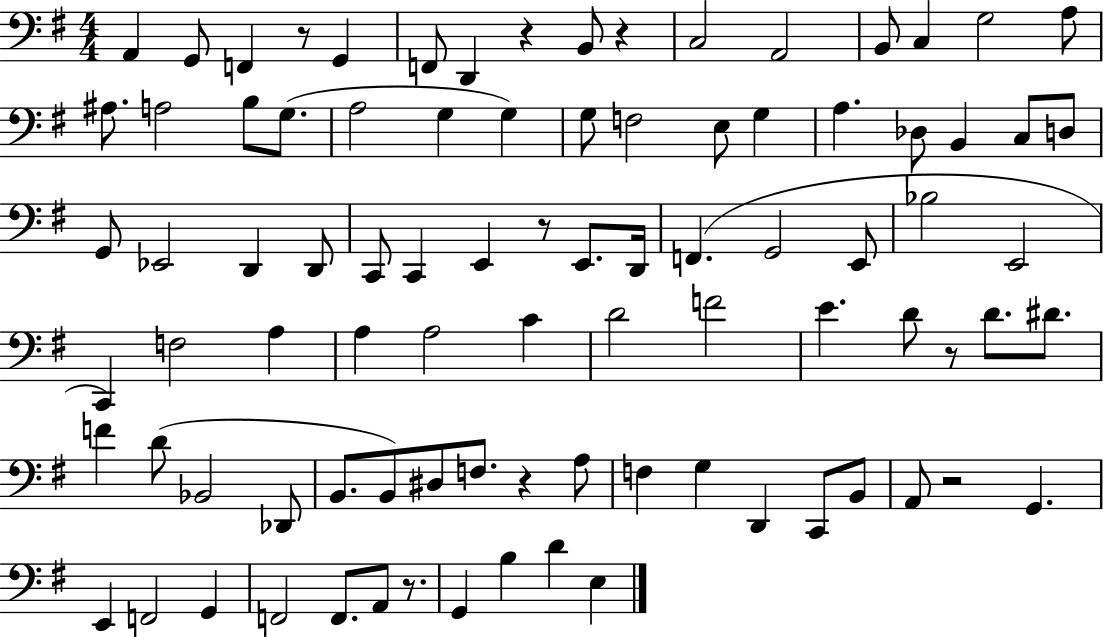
A2/q G2/e F2/q R/e G2/q F2/e D2/q R/q B2/e R/q C3/h A2/h B2/e C3/q G3/h A3/e A#3/e. A3/h B3/e G3/e. A3/h G3/q G3/q G3/e F3/h E3/e G3/q A3/q. Db3/e B2/q C3/e D3/e G2/e Eb2/h D2/q D2/e C2/e C2/q E2/q R/e E2/e. D2/s F2/q. G2/h E2/e Bb3/h E2/h C2/q F3/h A3/q A3/q A3/h C4/q D4/h F4/h E4/q. D4/e R/e D4/e. D#4/e. F4/q D4/e Bb2/h Db2/e B2/e. B2/e D#3/e F3/e. R/q A3/e F3/q G3/q D2/q C2/e B2/e A2/e R/h G2/q. E2/q F2/h G2/q F2/h F2/e. A2/e R/e. G2/q B3/q D4/q E3/q